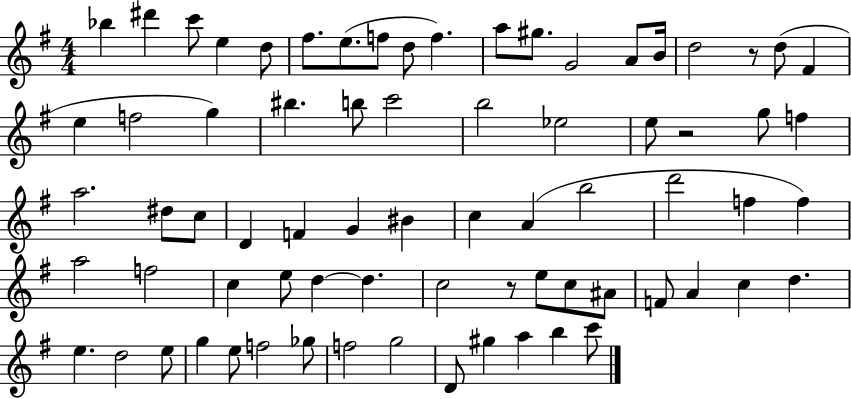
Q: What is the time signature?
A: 4/4